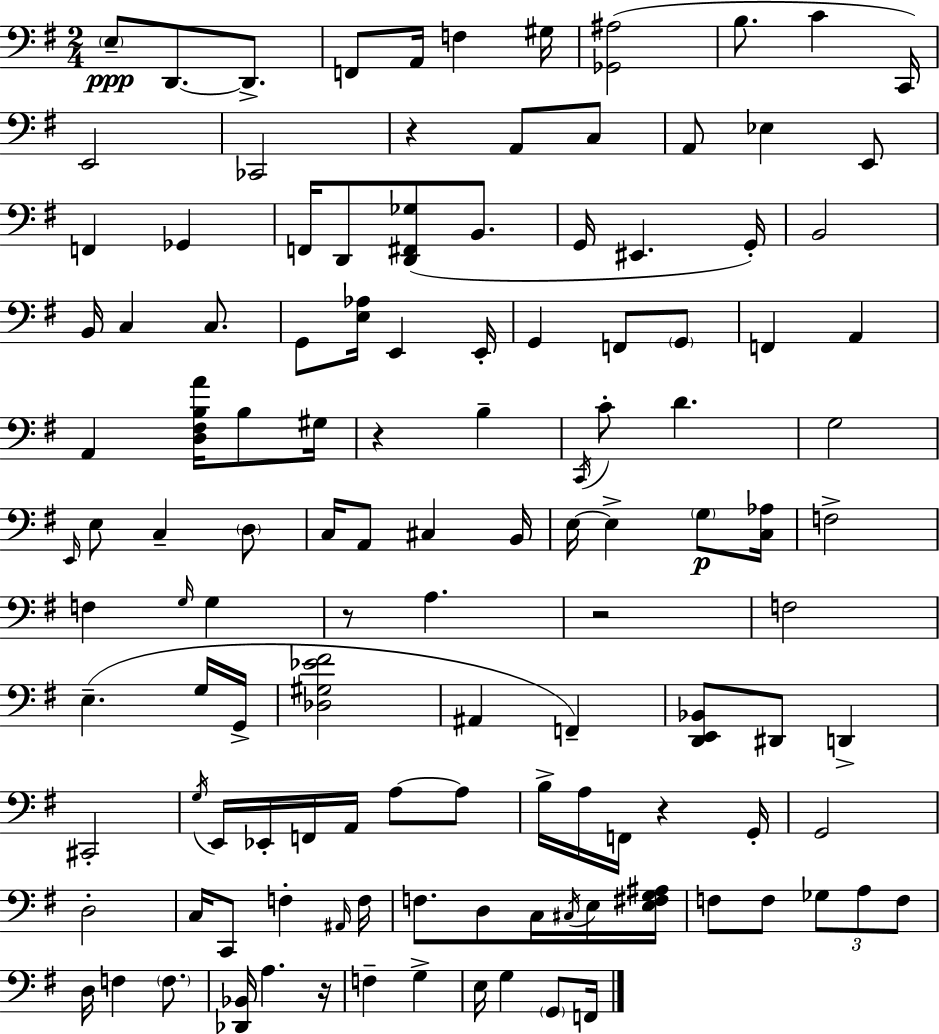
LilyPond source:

{
  \clef bass
  \numericTimeSignature
  \time 2/4
  \key e \minor
  \parenthesize e8--\ppp d,8.~ d,8.-> | f,8 a,16 f4 gis16 | <ges, ais>2( | b8. c'4 c,16) | \break e,2 | ces,2 | r4 a,8 c8 | a,8 ees4 e,8 | \break f,4 ges,4 | f,16 d,8 <d, fis, ges>8( b,8. | g,16 eis,4. g,16-.) | b,2 | \break b,16 c4 c8. | g,8 <e aes>16 e,4 e,16-. | g,4 f,8 \parenthesize g,8 | f,4 a,4 | \break a,4 <d fis b a'>16 b8 gis16 | r4 b4-- | \acciaccatura { c,16 } c'8-. d'4. | g2 | \break \grace { e,16 } e8 c4-- \parenthesize d8 | c16 a,8 cis4 b,16 | e16~ e4-> \parenthesize g8\p <c aes>16 | f2-> | \break f4 \grace { g16 } g4 | r8 a4. | r2 | f2 | \break e4.--( g16 g,16-> | <des gis ees' fis'>2 | ais,4 f,4--) | <d, e, bes,>8 dis,8 d,4-> | \break cis,2-. | \acciaccatura { g16 } e,16 ees,16-. f,16 a,16 a8~ a8 | b16-> a16 f,16 r4 g,16-. | g,2 | \break d2-. | c16 c,8 f4-. \grace { ais,16 } f16 | f8. d8 c16 \acciaccatura { cis16 } e16 <e fis g ais>16 | f8 f8 \tuplet 3/2 { ges8 a8 f8 } | \break d16 f4 \parenthesize f8. | <des, bes,>16 a4. r16 | f4-- g4-> | e16 g4 \parenthesize g,8 f,16 | \break \bar "|."
}